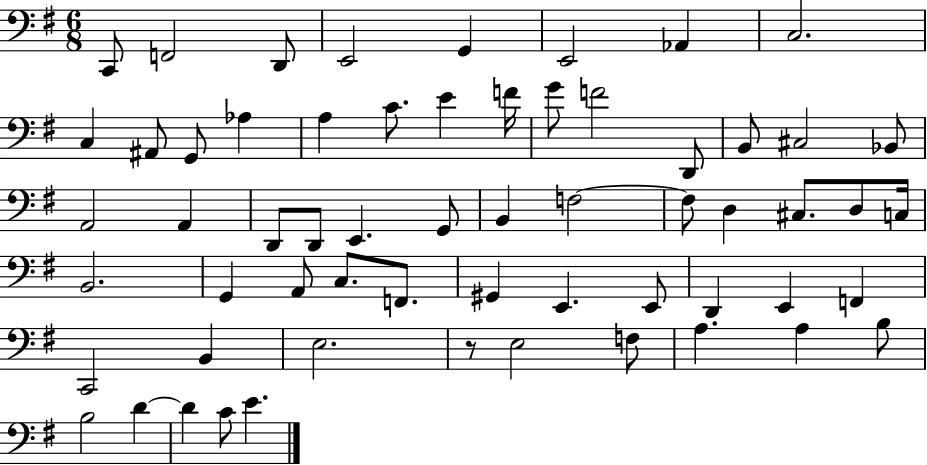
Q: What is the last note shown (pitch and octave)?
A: E4